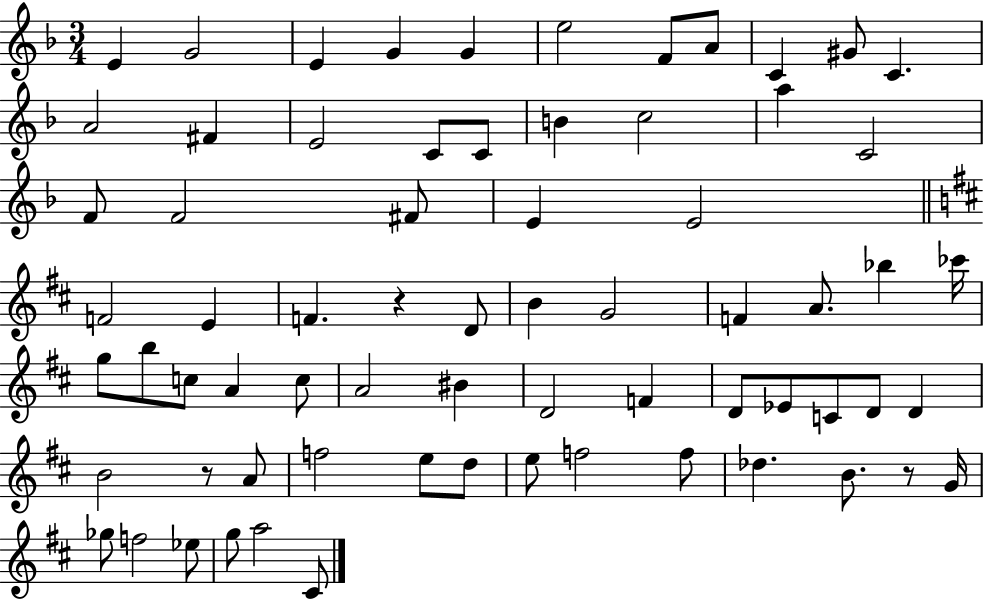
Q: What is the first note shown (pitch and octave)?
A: E4